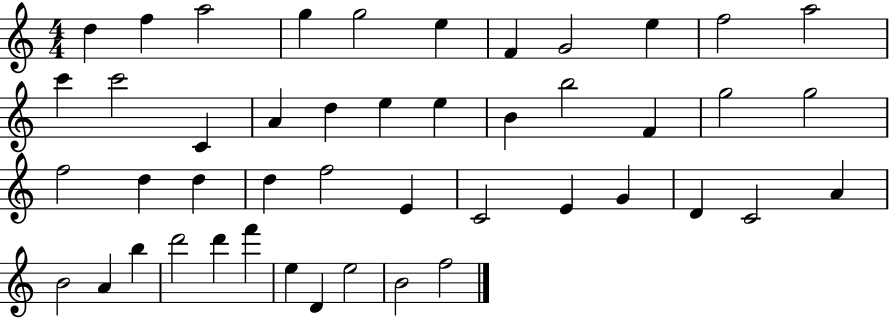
D5/q F5/q A5/h G5/q G5/h E5/q F4/q G4/h E5/q F5/h A5/h C6/q C6/h C4/q A4/q D5/q E5/q E5/q B4/q B5/h F4/q G5/h G5/h F5/h D5/q D5/q D5/q F5/h E4/q C4/h E4/q G4/q D4/q C4/h A4/q B4/h A4/q B5/q D6/h D6/q F6/q E5/q D4/q E5/h B4/h F5/h